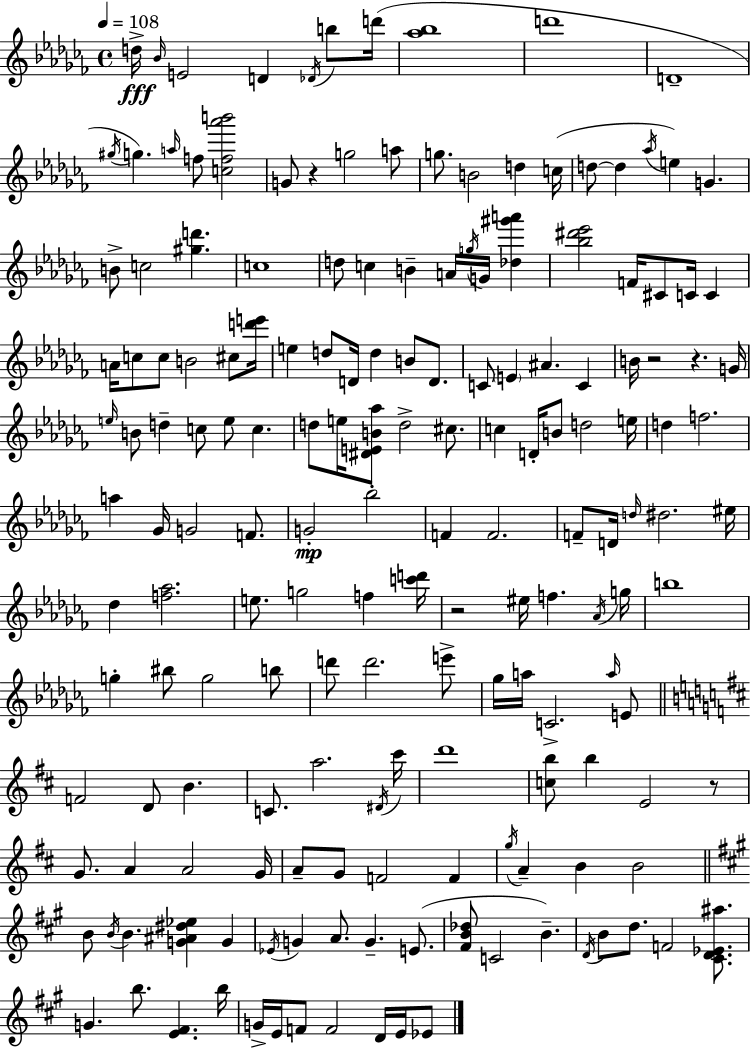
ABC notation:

X:1
T:
M:C
L:1/8
Q:1/4=108
K:Abm
!fff!!accent!=d/2 {B/2} =E4 =D2 {/_D/2} =b (=d'/2 | [ab]8 | =d'8 | !tenuto!=D8 |
{/^g/2} =g3) {=a/2} =f [=c=f_a'=b']4 | =G z2 =g4 =a | =g3/2 =B4 =d2 (=c/2 | =d- =d2 {/a/2} =e2) =G3 |
!accent!=B =c4 [^g=d']3 | =c8 | =d =c2 !tenuto!=B2 =A/2 {/=g/2} =G/2 [_d^g'=a']2 | [b^d'e']4 =F/2 ^C =C/2 =C2 |
=A/2 =c =c =B4 ^c [=d'=e']/2 | =e2 =d =D/2 =d2 =B =D3/2 | =C =E2 ^A3 =C2 | =B/2 z4 z3 =G/2 |
{=e/2} =B !tenuto!=d2 =c =e =c3 | =d =e/2 [^D=E=Ba] !accent!=d4 ^c3/2 | =c2 .=D/2 =B =d4 =e/2 | =d2 =f6 |
=a2 G/2 =G4 =F3/2 | !mp!.=G4 .b4 | =F2 =F6 | !tenuto!=F =D/2 {=d/2} ^d6 ^e/2 |
d2 [=fa]6 | =e3/2 =g4 =f2 [=c'=d']/2 | z4 ^e/2 =f3 {/A/2} =g/2 | =b8 |
.=g2 ^b =g4 =b | =d' =d'6 !accent!=e' | g/2 =a/2 !accent!=C6 {=a/2} =E ||
K:D
=F4 D B3 | =C3/2 a6 {/^D/2} ^c'/2 | d'8 | [=cb] b2 E4 z |
G3/2 A2 A4 G/2 | !tenuto!A G =F4 =F2 | {/g/2} !tenuto!A2 B2 B4 ||
K:A
B {/B/2} B3 [=G^A^d_e]2 =G2 | {/_E/2} =G2 A3/2 !tenuto!=G3 (=E3/2 | [FB_d] =C4 !tenuto!B3) | {/D/2} B d3/2 =F4 [CD_E^a]3/2 |
=G3 b3/2 [EF]3 b/2 | !accent!=G/2 E/2 =F =F4 D/2 E/2 _E |]